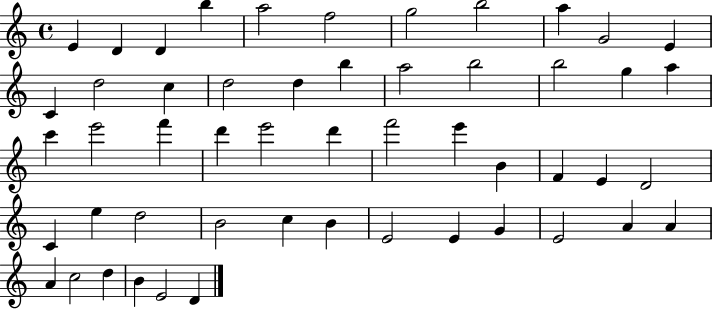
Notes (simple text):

E4/q D4/q D4/q B5/q A5/h F5/h G5/h B5/h A5/q G4/h E4/q C4/q D5/h C5/q D5/h D5/q B5/q A5/h B5/h B5/h G5/q A5/q C6/q E6/h F6/q D6/q E6/h D6/q F6/h E6/q B4/q F4/q E4/q D4/h C4/q E5/q D5/h B4/h C5/q B4/q E4/h E4/q G4/q E4/h A4/q A4/q A4/q C5/h D5/q B4/q E4/h D4/q